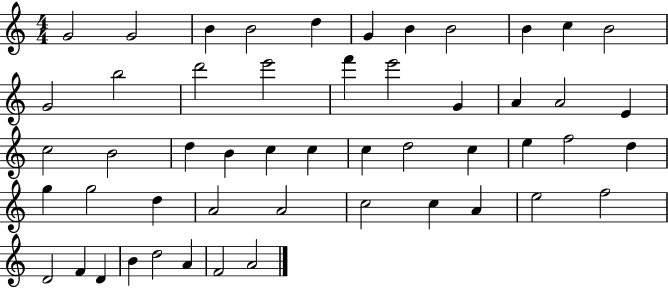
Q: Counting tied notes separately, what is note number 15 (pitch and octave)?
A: E6